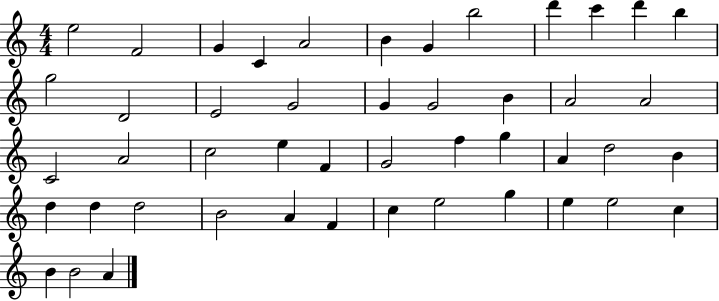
E5/h F4/h G4/q C4/q A4/h B4/q G4/q B5/h D6/q C6/q D6/q B5/q G5/h D4/h E4/h G4/h G4/q G4/h B4/q A4/h A4/h C4/h A4/h C5/h E5/q F4/q G4/h F5/q G5/q A4/q D5/h B4/q D5/q D5/q D5/h B4/h A4/q F4/q C5/q E5/h G5/q E5/q E5/h C5/q B4/q B4/h A4/q